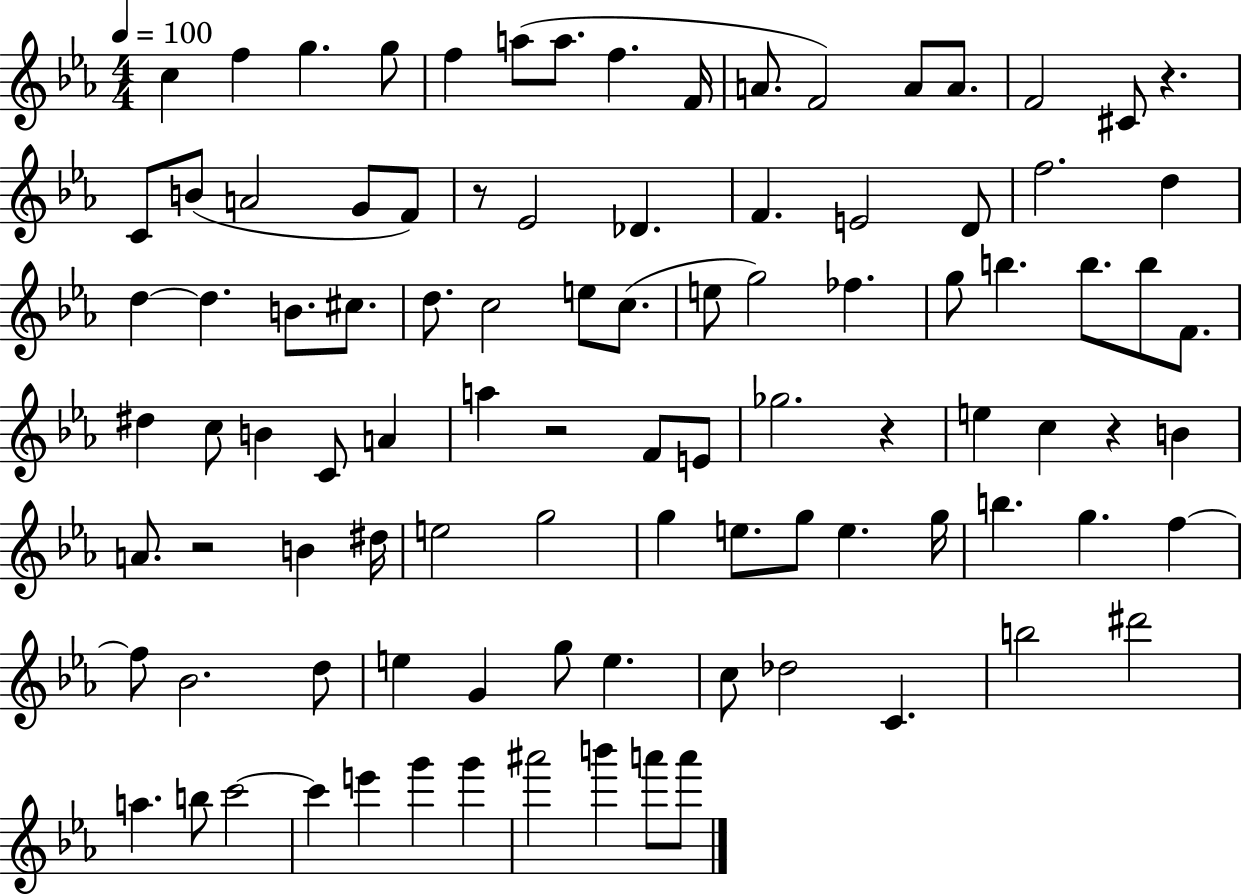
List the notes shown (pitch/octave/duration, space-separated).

C5/q F5/q G5/q. G5/e F5/q A5/e A5/e. F5/q. F4/s A4/e. F4/h A4/e A4/e. F4/h C#4/e R/q. C4/e B4/e A4/h G4/e F4/e R/e Eb4/h Db4/q. F4/q. E4/h D4/e F5/h. D5/q D5/q D5/q. B4/e. C#5/e. D5/e. C5/h E5/e C5/e. E5/e G5/h Fb5/q. G5/e B5/q. B5/e. B5/e F4/e. D#5/q C5/e B4/q C4/e A4/q A5/q R/h F4/e E4/e Gb5/h. R/q E5/q C5/q R/q B4/q A4/e. R/h B4/q D#5/s E5/h G5/h G5/q E5/e. G5/e E5/q. G5/s B5/q. G5/q. F5/q F5/e Bb4/h. D5/e E5/q G4/q G5/e E5/q. C5/e Db5/h C4/q. B5/h D#6/h A5/q. B5/e C6/h C6/q E6/q G6/q G6/q A#6/h B6/q A6/e A6/e